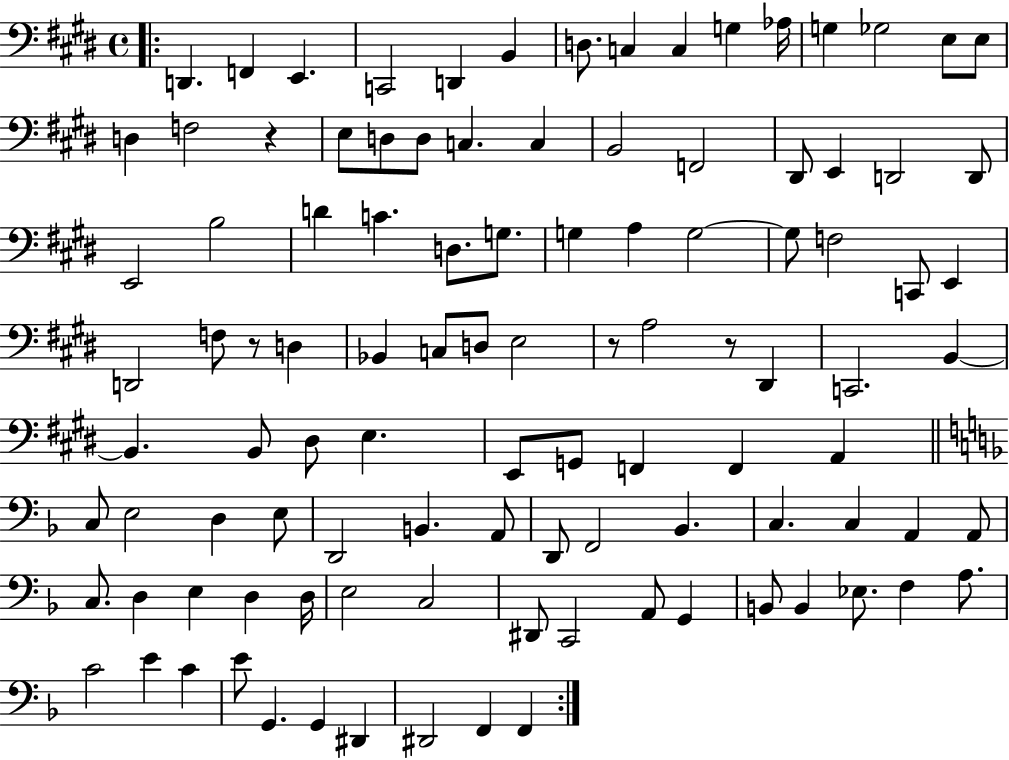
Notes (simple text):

D2/q. F2/q E2/q. C2/h D2/q B2/q D3/e. C3/q C3/q G3/q Ab3/s G3/q Gb3/h E3/e E3/e D3/q F3/h R/q E3/e D3/e D3/e C3/q. C3/q B2/h F2/h D#2/e E2/q D2/h D2/e E2/h B3/h D4/q C4/q. D3/e. G3/e. G3/q A3/q G3/h G3/e F3/h C2/e E2/q D2/h F3/e R/e D3/q Bb2/q C3/e D3/e E3/h R/e A3/h R/e D#2/q C2/h. B2/q B2/q. B2/e D#3/e E3/q. E2/e G2/e F2/q F2/q A2/q C3/e E3/h D3/q E3/e D2/h B2/q. A2/e D2/e F2/h Bb2/q. C3/q. C3/q A2/q A2/e C3/e. D3/q E3/q D3/q D3/s E3/h C3/h D#2/e C2/h A2/e G2/q B2/e B2/q Eb3/e. F3/q A3/e. C4/h E4/q C4/q E4/e G2/q. G2/q D#2/q D#2/h F2/q F2/q